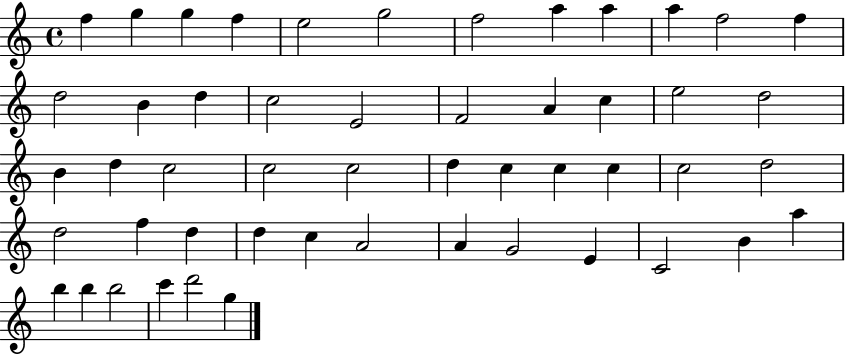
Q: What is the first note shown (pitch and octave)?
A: F5